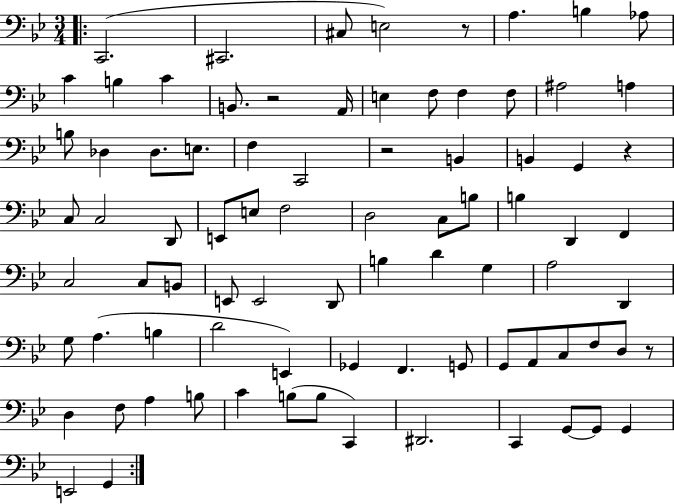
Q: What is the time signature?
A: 3/4